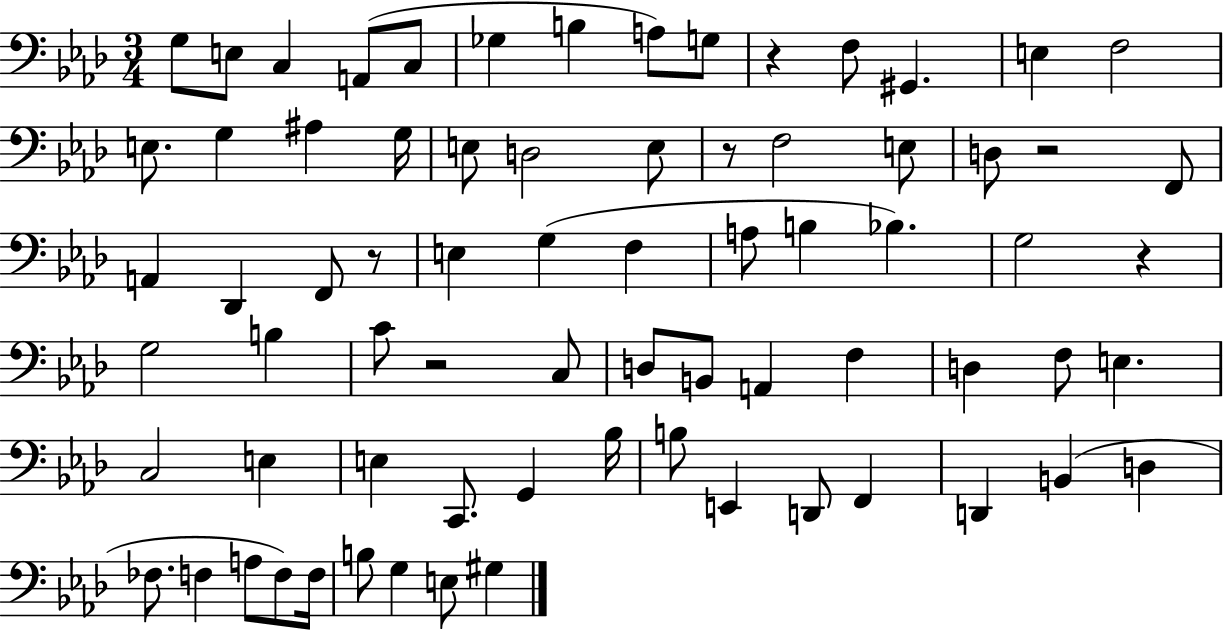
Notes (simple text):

G3/e E3/e C3/q A2/e C3/e Gb3/q B3/q A3/e G3/e R/q F3/e G#2/q. E3/q F3/h E3/e. G3/q A#3/q G3/s E3/e D3/h E3/e R/e F3/h E3/e D3/e R/h F2/e A2/q Db2/q F2/e R/e E3/q G3/q F3/q A3/e B3/q Bb3/q. G3/h R/q G3/h B3/q C4/e R/h C3/e D3/e B2/e A2/q F3/q D3/q F3/e E3/q. C3/h E3/q E3/q C2/e. G2/q Bb3/s B3/e E2/q D2/e F2/q D2/q B2/q D3/q Fb3/e. F3/q A3/e F3/e F3/s B3/e G3/q E3/e G#3/q